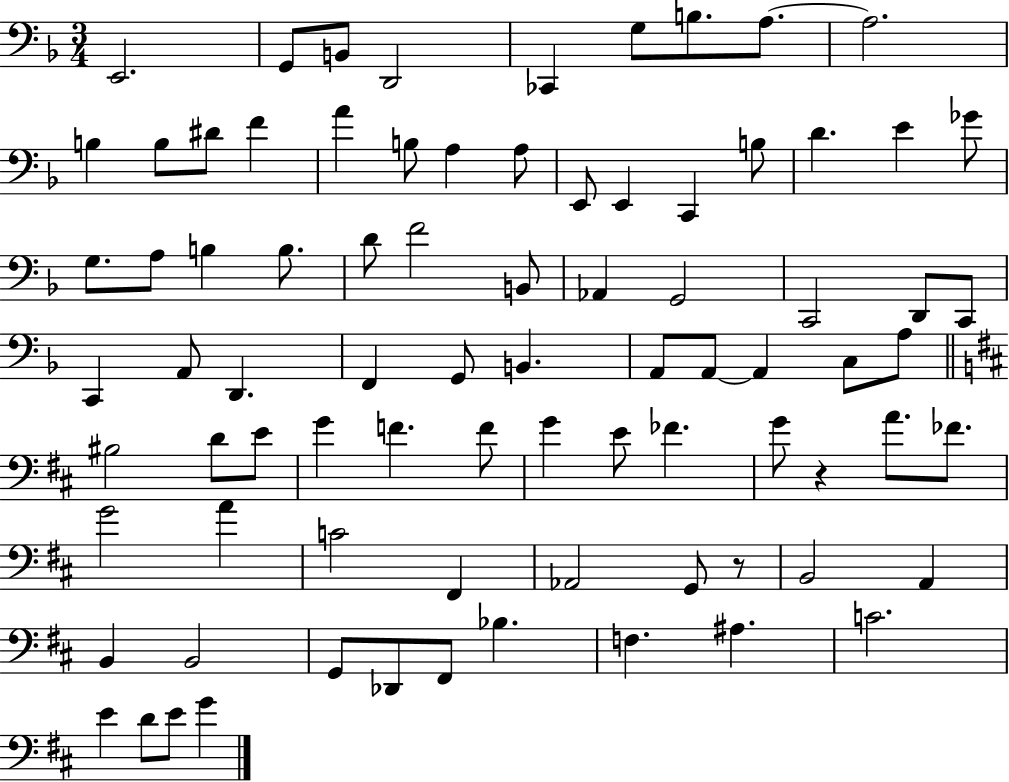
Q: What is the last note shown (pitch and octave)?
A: G4